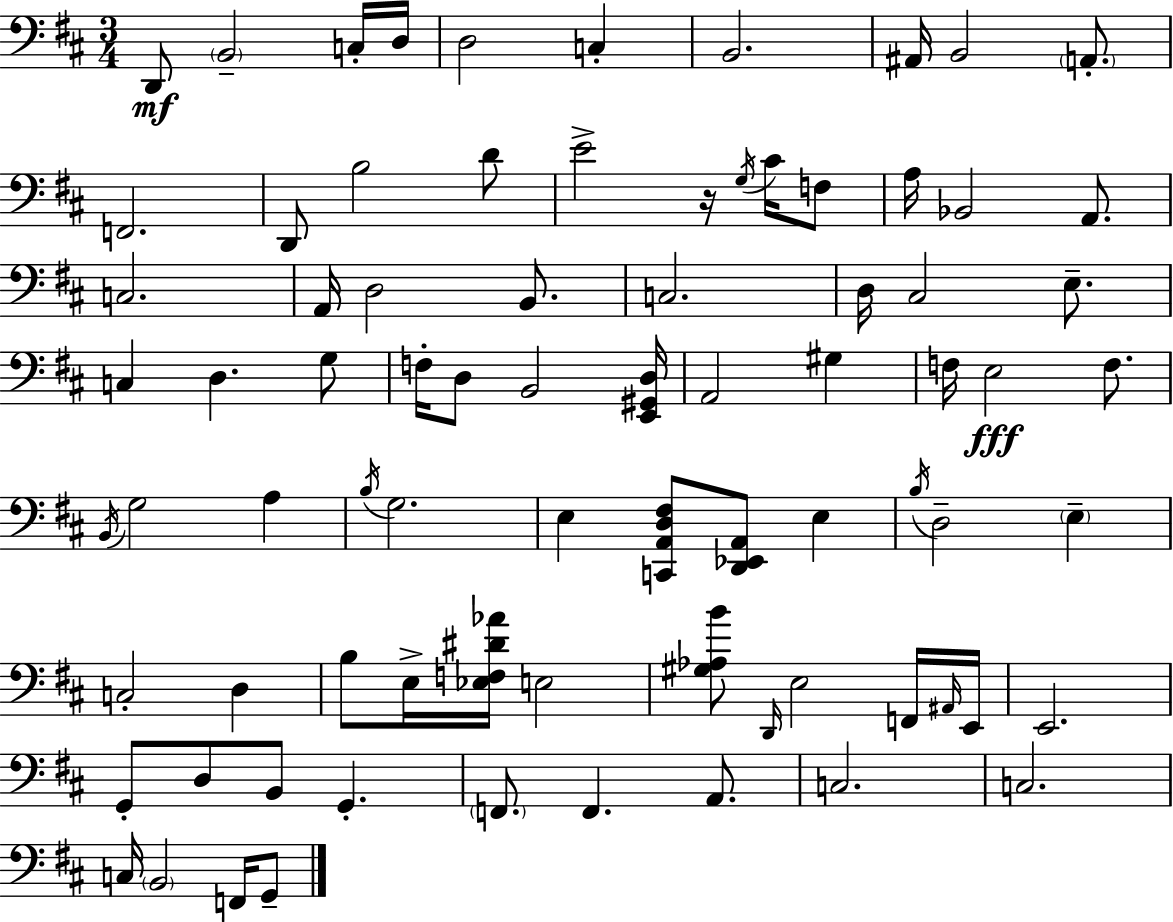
X:1
T:
M:3/4
L:1/8
K:D clef=bass
!mf!D,, !tenuto!B,,4 .=C,/2 D,/2 | D,4 .=C,2 | B,,6 | ^A,,/2 B,,4 .=A,,3/2 |
=F,,6 | D,, B,4 D | !accent!E4 z/2 {/G,/2} C/2 =F, | A,/2 _B,,4 A,,3/2 |
=C,6 | A,,/2 D,4 B,,3/2 | =C,6 | D,/2 C,4 !tenuto!E,3/2 |
=C,2 D,3 G, | .=F,/2 D, B,,4 [E,,^G,,D,]/2 | A,,4 ^G,2 | =F,/2 !fff!E,4 =F,3/2 |
{/B,,/2} G,4 A,2 | {/B,/2} G,6 | E,2 [=C,,A,,D,F,] [D,,_E,,A,,] =E,2 | {/B,/2} !tenuto!D,4 !tenuto!E,2 |
.=C,4 D,2 | B, !accent!E,/2 [_E,=F,^D_A]/2 =E,4 | [^G,_A,B] {D,,/2} E,4 =F,,/2 {^A,,/2} E,,/2 | E,,6 |
.G,, D, B,, .G,,3 | =F,,3/2 =F,,3 A,,3/2 | =C,6 | =C,6 |
=C,/2 B,,4 =F,,/2 !tenuto!G,, |]